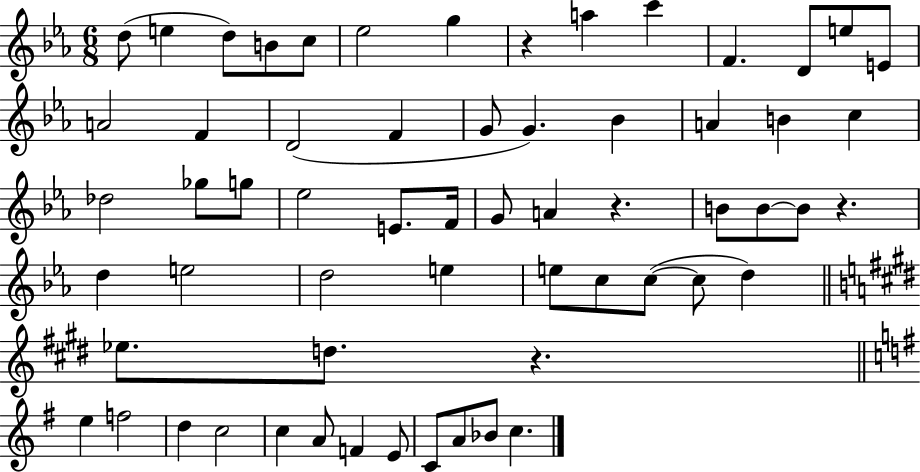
D5/e E5/q D5/e B4/e C5/e Eb5/h G5/q R/q A5/q C6/q F4/q. D4/e E5/e E4/e A4/h F4/q D4/h F4/q G4/e G4/q. Bb4/q A4/q B4/q C5/q Db5/h Gb5/e G5/e Eb5/h E4/e. F4/s G4/e A4/q R/q. B4/e B4/e B4/e R/q. D5/q E5/h D5/h E5/q E5/e C5/e C5/e C5/e D5/q Eb5/e. D5/e. R/q. E5/q F5/h D5/q C5/h C5/q A4/e F4/q E4/e C4/e A4/e Bb4/e C5/q.